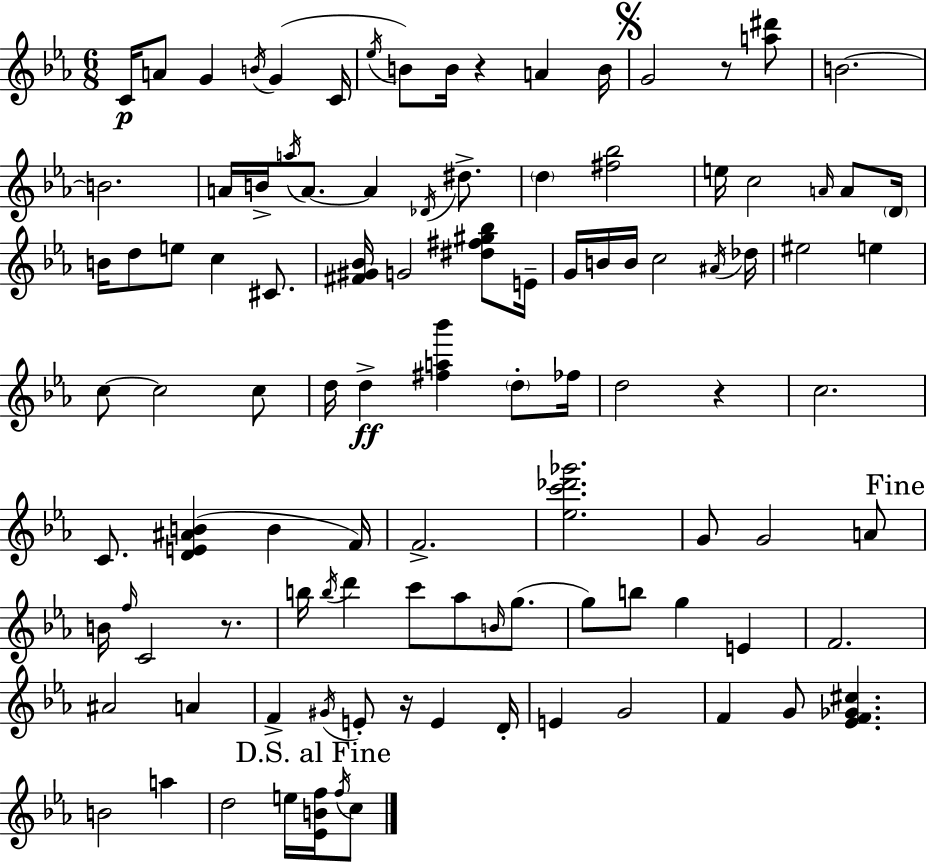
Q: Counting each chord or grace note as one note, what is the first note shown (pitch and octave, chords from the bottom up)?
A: C4